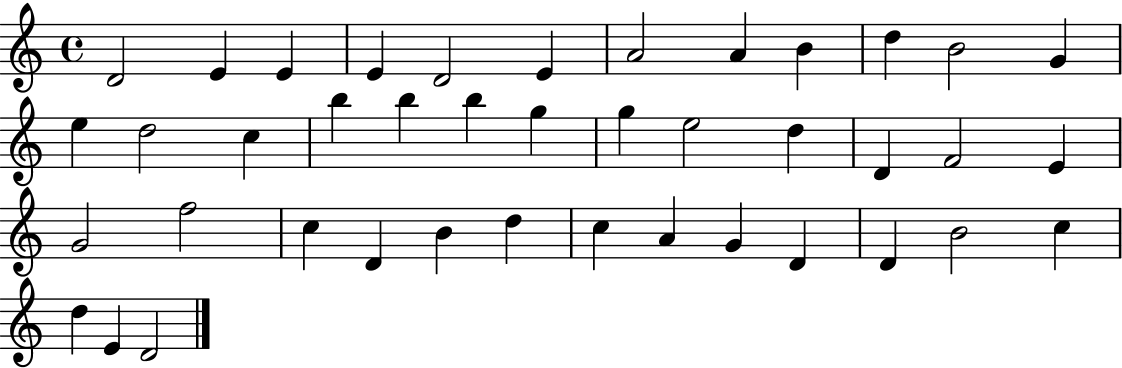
{
  \clef treble
  \time 4/4
  \defaultTimeSignature
  \key c \major
  d'2 e'4 e'4 | e'4 d'2 e'4 | a'2 a'4 b'4 | d''4 b'2 g'4 | \break e''4 d''2 c''4 | b''4 b''4 b''4 g''4 | g''4 e''2 d''4 | d'4 f'2 e'4 | \break g'2 f''2 | c''4 d'4 b'4 d''4 | c''4 a'4 g'4 d'4 | d'4 b'2 c''4 | \break d''4 e'4 d'2 | \bar "|."
}